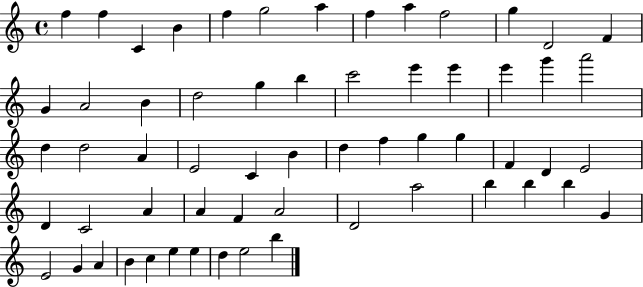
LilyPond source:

{
  \clef treble
  \time 4/4
  \defaultTimeSignature
  \key c \major
  f''4 f''4 c'4 b'4 | f''4 g''2 a''4 | f''4 a''4 f''2 | g''4 d'2 f'4 | \break g'4 a'2 b'4 | d''2 g''4 b''4 | c'''2 e'''4 e'''4 | e'''4 g'''4 a'''2 | \break d''4 d''2 a'4 | e'2 c'4 b'4 | d''4 f''4 g''4 g''4 | f'4 d'4 e'2 | \break d'4 c'2 a'4 | a'4 f'4 a'2 | d'2 a''2 | b''4 b''4 b''4 g'4 | \break e'2 g'4 a'4 | b'4 c''4 e''4 e''4 | d''4 e''2 b''4 | \bar "|."
}